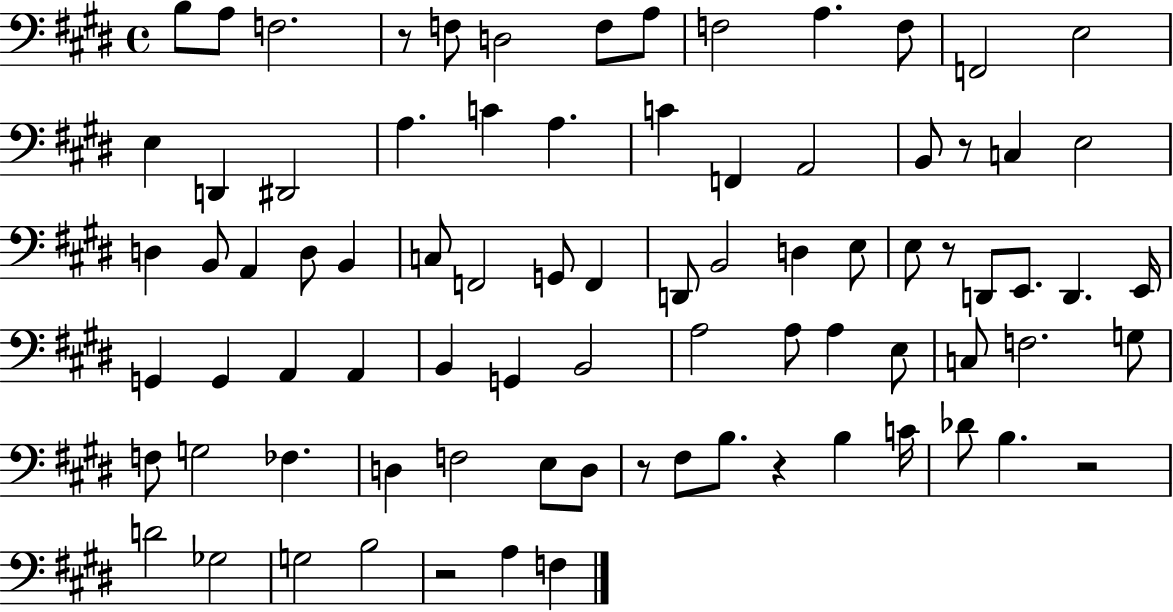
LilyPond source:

{
  \clef bass
  \time 4/4
  \defaultTimeSignature
  \key e \major
  b8 a8 f2. | r8 f8 d2 f8 a8 | f2 a4. f8 | f,2 e2 | \break e4 d,4 dis,2 | a4. c'4 a4. | c'4 f,4 a,2 | b,8 r8 c4 e2 | \break d4 b,8 a,4 d8 b,4 | c8 f,2 g,8 f,4 | d,8 b,2 d4 e8 | e8 r8 d,8 e,8. d,4. e,16 | \break g,4 g,4 a,4 a,4 | b,4 g,4 b,2 | a2 a8 a4 e8 | c8 f2. g8 | \break f8 g2 fes4. | d4 f2 e8 d8 | r8 fis8 b8. r4 b4 c'16 | des'8 b4. r2 | \break d'2 ges2 | g2 b2 | r2 a4 f4 | \bar "|."
}